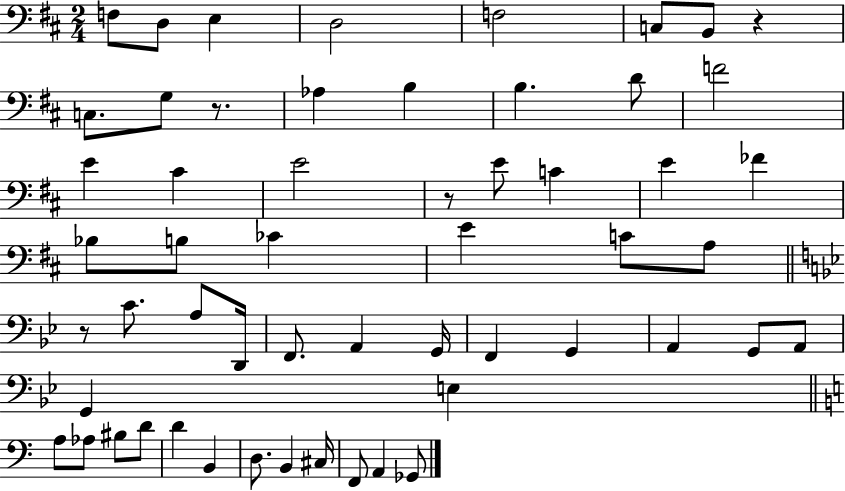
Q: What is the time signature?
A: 2/4